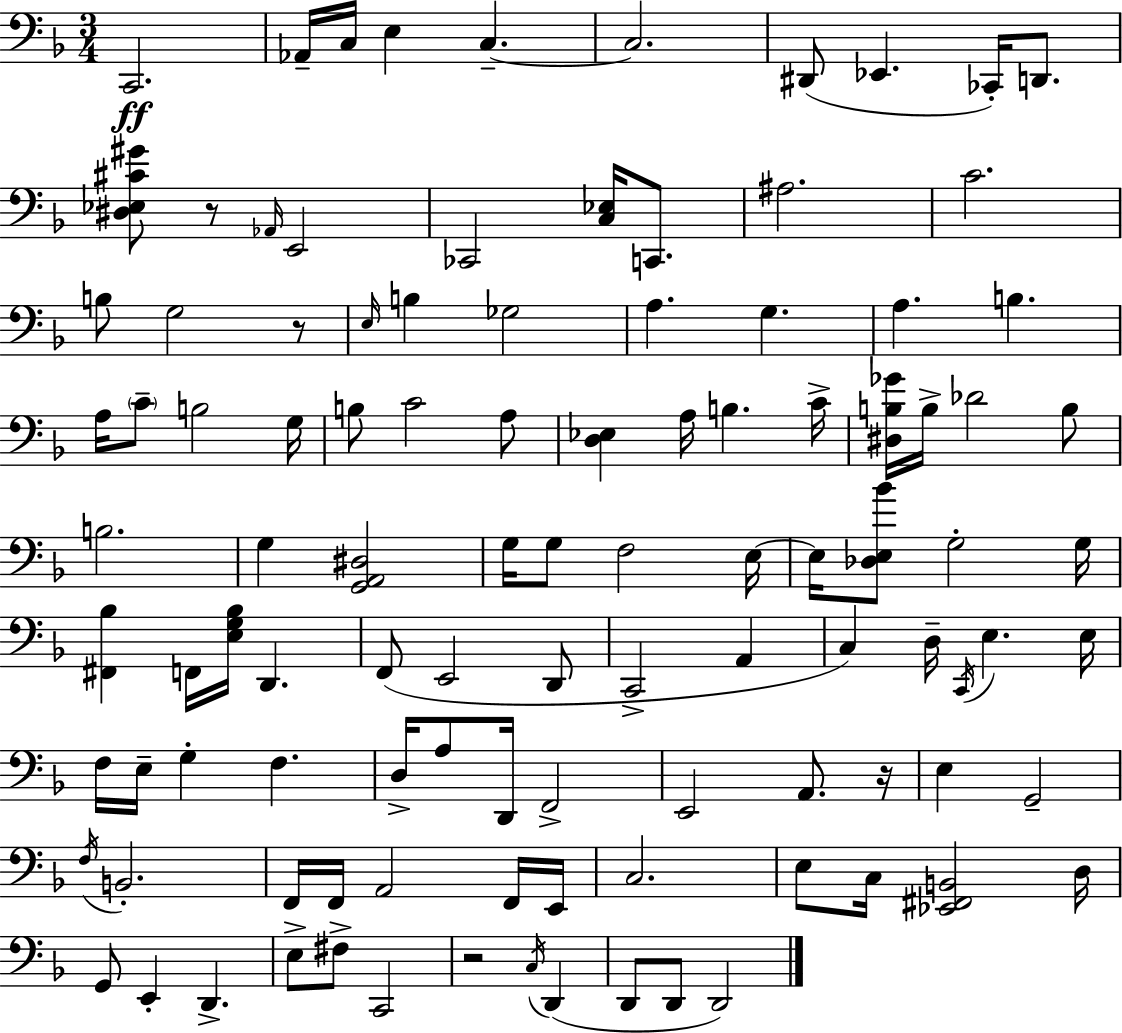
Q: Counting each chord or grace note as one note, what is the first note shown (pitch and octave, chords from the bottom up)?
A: C2